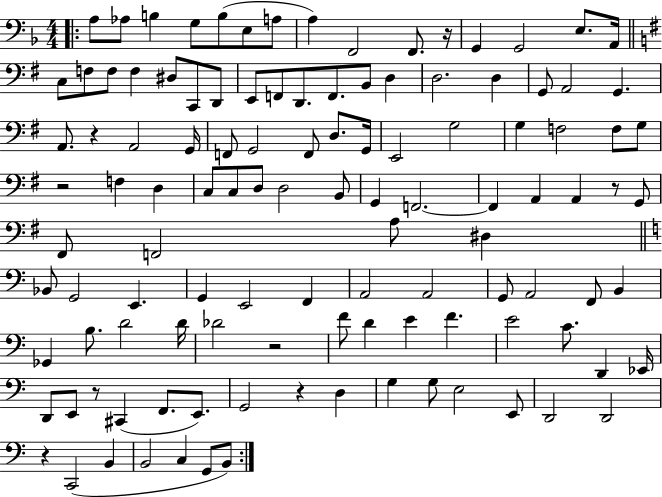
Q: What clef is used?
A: bass